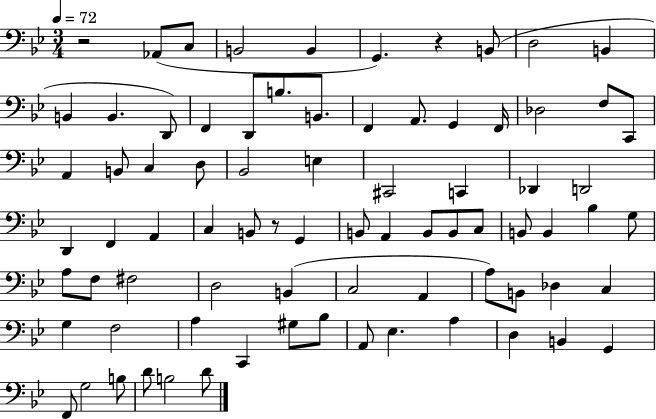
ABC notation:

X:1
T:
M:3/4
L:1/8
Q:1/4=72
K:Bb clef=bass
z4 (_A,, C, | =B,,4 =B,,2 | G,,3) z2 (=B,, | D,4 =B,,2 |
=B,,2 =B,,3 D,,) | F,,2 D,, =B,3/2 =B,,3/2 | F,,2 A,,3/2 G,,2 F,,/2 | _D,4 F, C,, |
A,,2 =B,, C,2 D, | B,,4 =E,2 | ^C,,4 =C,,2 | _D,,2 =D,,4 |
D,,2 F,,2 A,,2 | C,2 =B,, z G,,2 | =B,, A,,2 =B,, =B,, C, | =B,, =B,,2 _B,2 G, |
A, F, ^F,4 | D,4 (=B,,2 | C,4 A,,2 | A,) =B,, _D,2 C,2 |
G,2 F,4 | A,2 C,,2 ^G, B, | A,, E,3 A,2 | D,2 =B,,2 G,,2 |
F,, G,4 =B, | D =B,4 D |]